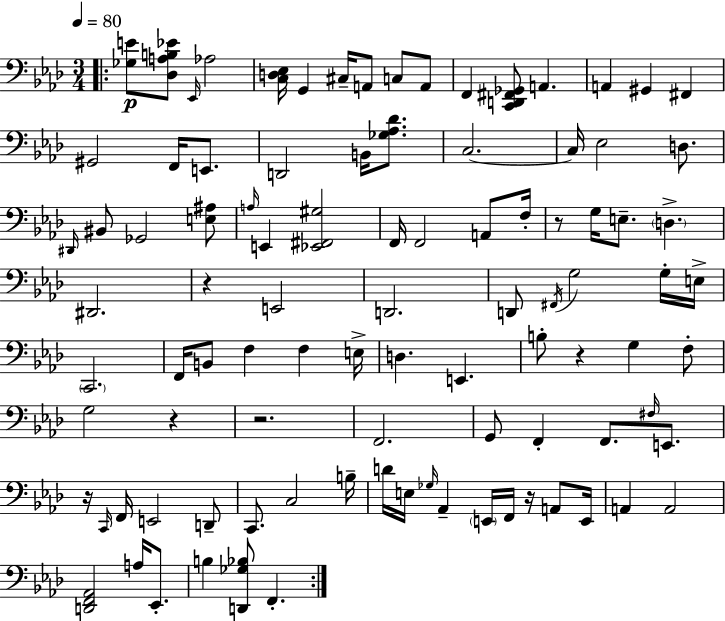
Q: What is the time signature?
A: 3/4